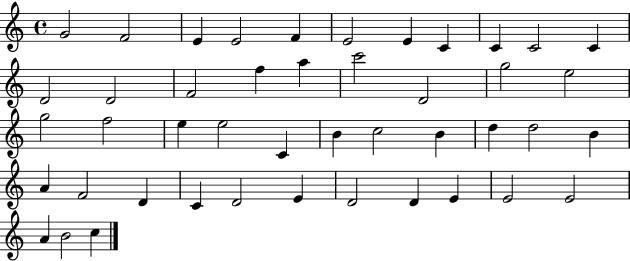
{
  \clef treble
  \time 4/4
  \defaultTimeSignature
  \key c \major
  g'2 f'2 | e'4 e'2 f'4 | e'2 e'4 c'4 | c'4 c'2 c'4 | \break d'2 d'2 | f'2 f''4 a''4 | c'''2 d'2 | g''2 e''2 | \break g''2 f''2 | e''4 e''2 c'4 | b'4 c''2 b'4 | d''4 d''2 b'4 | \break a'4 f'2 d'4 | c'4 d'2 e'4 | d'2 d'4 e'4 | e'2 e'2 | \break a'4 b'2 c''4 | \bar "|."
}